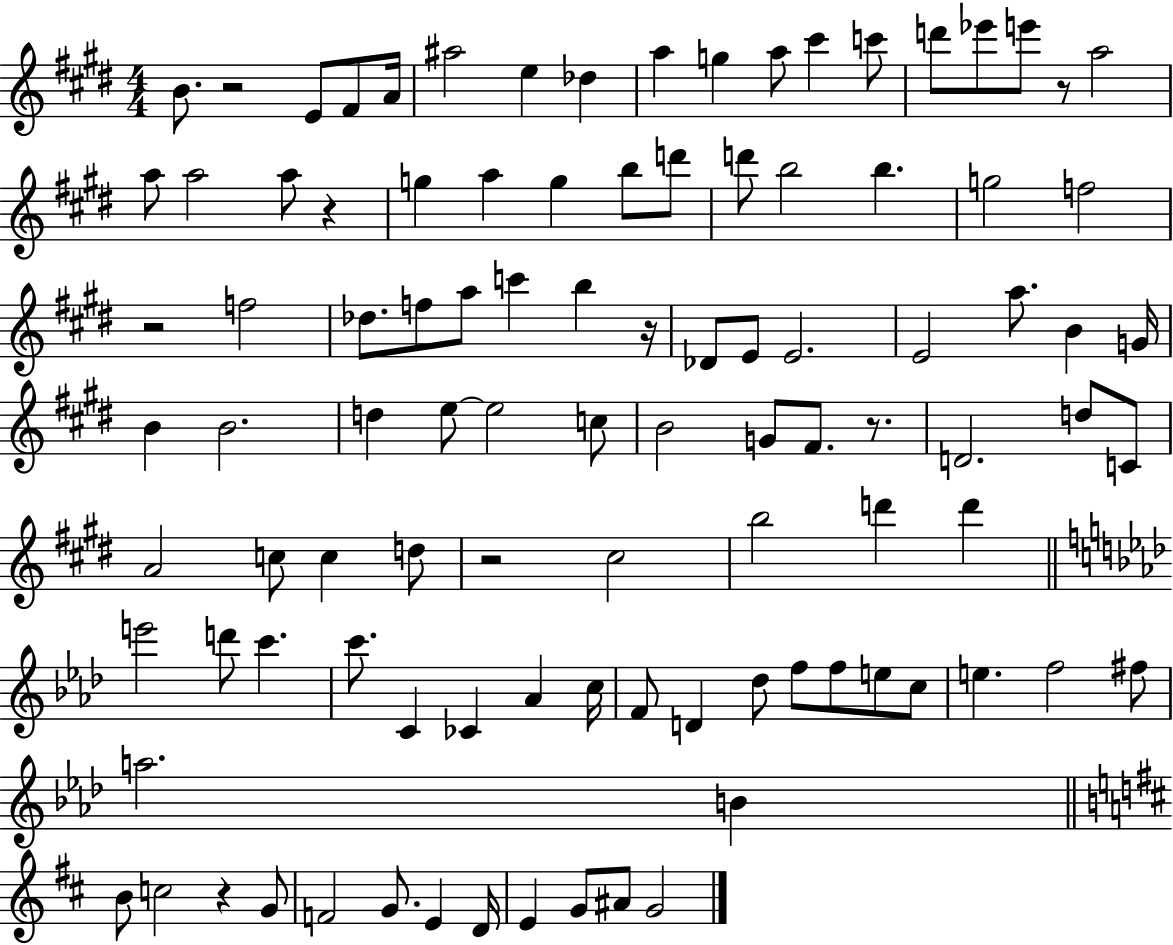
B4/e. R/h E4/e F#4/e A4/s A#5/h E5/q Db5/q A5/q G5/q A5/e C#6/q C6/e D6/e Eb6/e E6/e R/e A5/h A5/e A5/h A5/e R/q G5/q A5/q G5/q B5/e D6/e D6/e B5/h B5/q. G5/h F5/h R/h F5/h Db5/e. F5/e A5/e C6/q B5/q R/s Db4/e E4/e E4/h. E4/h A5/e. B4/q G4/s B4/q B4/h. D5/q E5/e E5/h C5/e B4/h G4/e F#4/e. R/e. D4/h. D5/e C4/e A4/h C5/e C5/q D5/e R/h C#5/h B5/h D6/q D6/q E6/h D6/e C6/q. C6/e. C4/q Cb4/q Ab4/q C5/s F4/e D4/q Db5/e F5/e F5/e E5/e C5/e E5/q. F5/h F#5/e A5/h. B4/q B4/e C5/h R/q G4/e F4/h G4/e. E4/q D4/s E4/q G4/e A#4/e G4/h